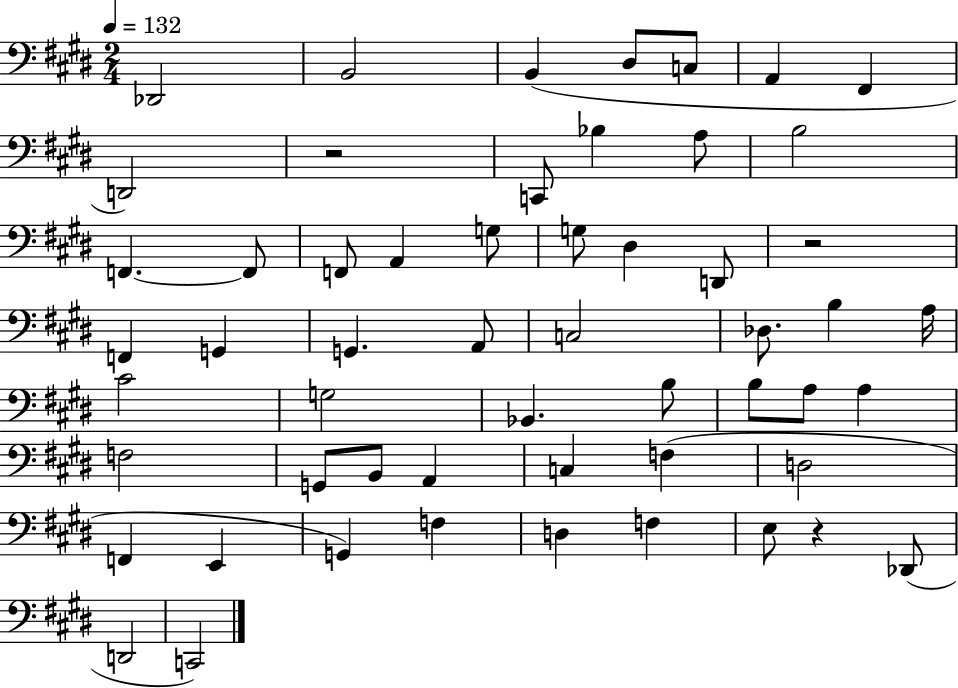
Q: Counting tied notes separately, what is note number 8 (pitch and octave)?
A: D2